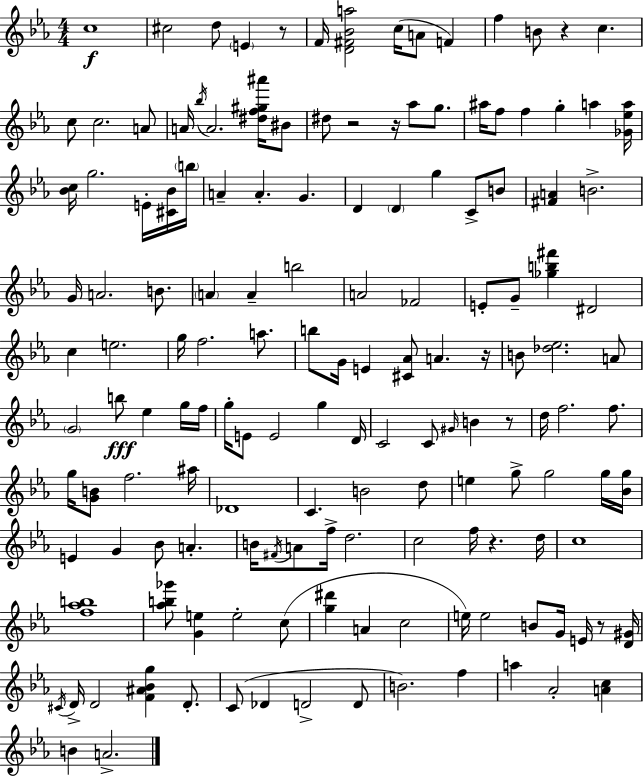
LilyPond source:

{
  \clef treble
  \numericTimeSignature
  \time 4/4
  \key c \minor
  c''1\f | cis''2 d''8 \parenthesize e'4 r8 | f'16 <d' fis' bes' a''>2 c''16( a'8 f'4) | f''4 b'8 r4 c''4. | \break c''8 c''2. a'8 | a'16 \acciaccatura { bes''16 } a'2. <dis'' f'' gis'' ais'''>16 bis'8 | dis''8 r2 r16 aes''8 g''8. | ais''16 f''8 f''4 g''4-. a''4 <ges' ees'' a''>16 | \break <bes' c''>16 g''2. e'16-. <cis' bes'>16 \parenthesize b''16 | a'4-- a'4.-. g'4. | d'4 \parenthesize d'4 g''4 c'8-> b'8 | <fis' a'>4 b'2.-> | \break g'16 a'2. b'8. | \parenthesize a'4 a'4-- b''2 | a'2 fes'2 | e'8-. g'8-- <ges'' b'' fis'''>4 dis'2 | \break c''4 e''2. | g''16 f''2. a''8. | b''8 g'16 e'4 <cis' aes'>8 a'4. r16 | b'8 <des'' ees''>2. a'8 | \break \parenthesize g'2 b''8\fff ees''4 g''16 f''16 | g''16-. e'8 e'2 g''4 d'16 | c'2 c'8 \grace { gis'16 } b'4 r8 | d''16 f''2. f''8. | \break g''16 <g' b'>8 f''2. ais''16 | des'1 | c'4. b'2 d''8 | e''4 g''8-> g''2 g''16 <bes' g''>16 | \break e'4 g'4 bes'8 a'4.-. | b'16 \acciaccatura { fis'16 } a'8 f''16-> d''2. | c''2 f''16 r4. d''16 | c''1 | \break <f'' aes'' b''>1 | <aes'' b'' ges'''>8 <g' e''>4 e''2-. c''8( | <g'' dis'''>4 a'4 c''2 | e''16) e''2 b'8 g'16 e'16 r8 <d' gis'>16 | \break \acciaccatura { cis'16 } d'16-> d'2 <f' ais' bes' g''>4 d'8.-. | c'8( des'4 d'2-> d'8 | b'2.) f''4 | a''4 aes'2-. <a' c''>4 | \break b'4 a'2.-> | \bar "|."
}